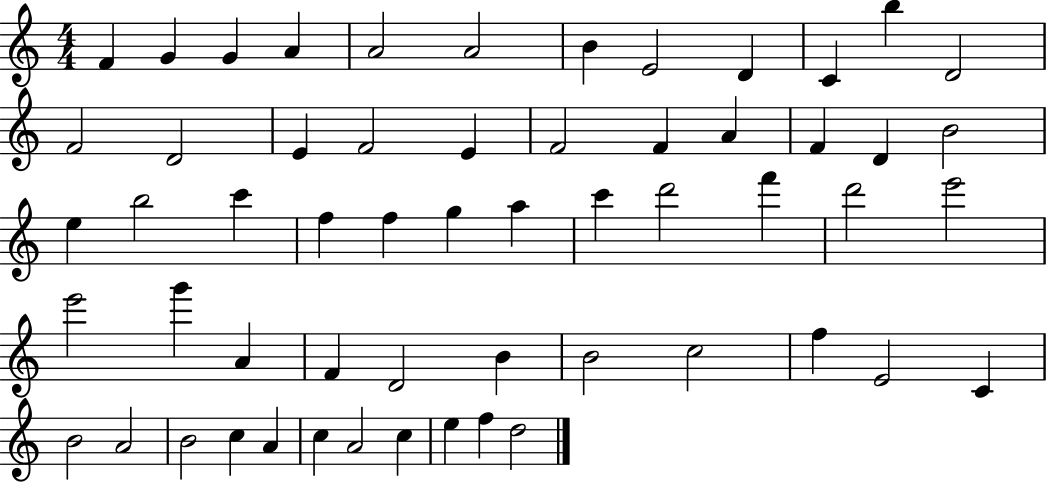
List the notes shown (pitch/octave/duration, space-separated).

F4/q G4/q G4/q A4/q A4/h A4/h B4/q E4/h D4/q C4/q B5/q D4/h F4/h D4/h E4/q F4/h E4/q F4/h F4/q A4/q F4/q D4/q B4/h E5/q B5/h C6/q F5/q F5/q G5/q A5/q C6/q D6/h F6/q D6/h E6/h E6/h G6/q A4/q F4/q D4/h B4/q B4/h C5/h F5/q E4/h C4/q B4/h A4/h B4/h C5/q A4/q C5/q A4/h C5/q E5/q F5/q D5/h